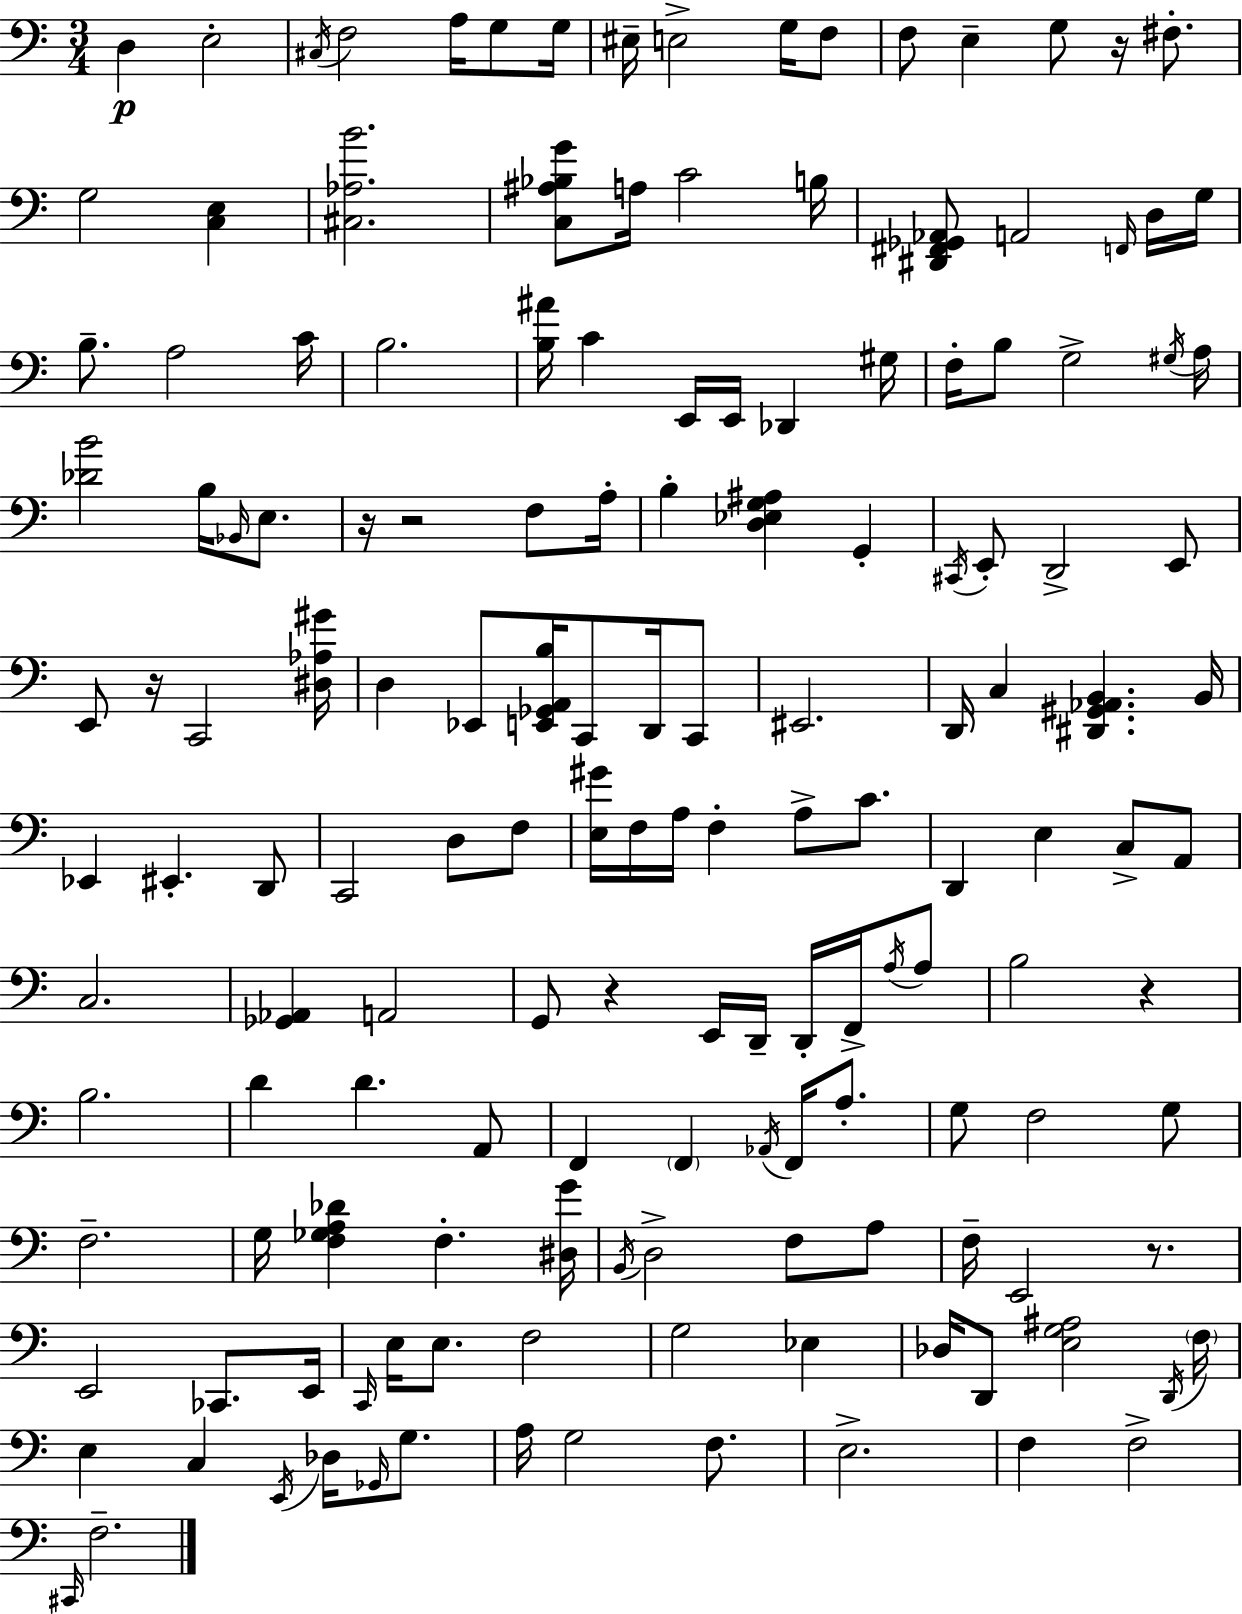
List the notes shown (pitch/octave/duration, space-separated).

D3/q E3/h {C#3/s} F3/h A3/s G3/e G3/s E#3/s E3/h G3/s F3/e F3/e E3/q G3/e R/s F#3/e. G3/h [C3,E3]/q [C#3,Ab3,B4]/h. [C3,A#3,Bb3,G4]/e A3/s C4/h B3/s [D#2,F#2,Gb2,Ab2]/e A2/h {F2/s} D3/s G3/s B3/e. A3/h C4/s B3/h. [B3,A#4]/s C4/q E2/s E2/s Db2/q G#3/s F3/s B3/e G3/h {G#3/s} A3/s [Db4,B4]/h B3/s {Bb2/s} E3/e. R/s R/h F3/e A3/s B3/q [D3,Eb3,G3,A#3]/q G2/q {C#2/s} E2/e D2/h E2/e E2/e R/s C2/h [D#3,Ab3,G#4]/s D3/q Eb2/e [E2,Gb2,A2,B3]/s C2/e D2/s C2/e E#2/h. D2/s C3/q [D#2,G#2,Ab2,B2]/q. B2/s Eb2/q E#2/q. D2/e C2/h D3/e F3/e [E3,G#4]/s F3/s A3/s F3/q A3/e C4/e. D2/q E3/q C3/e A2/e C3/h. [Gb2,Ab2]/q A2/h G2/e R/q E2/s D2/s D2/s F2/s {A3/s} A3/e B3/h R/q B3/h. D4/q D4/q. A2/e F2/q F2/q {Ab2/s} F2/s A3/e. G3/e F3/h G3/e F3/h. G3/s [F3,Gb3,A3,Db4]/q F3/q. [D#3,G4]/s {B2/s} D3/h F3/e A3/e F3/s E2/h R/e. E2/h Cb2/e. E2/s {C2/s} E3/s E3/e. F3/h G3/h Eb3/q Db3/s D2/e [E3,G3,A#3]/h {D2/s} F3/s E3/q C3/q {E2/s} Db3/s {Gb2/s} G3/e. A3/s G3/h F3/e. E3/h. F3/q F3/h {C#2/s} F3/h.